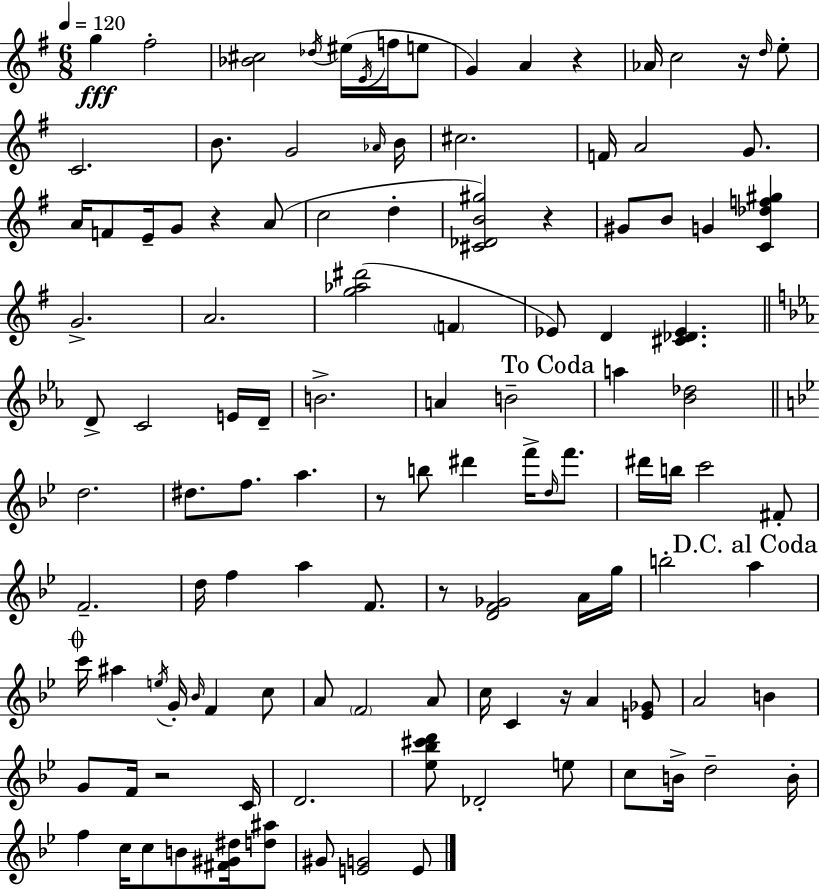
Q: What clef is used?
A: treble